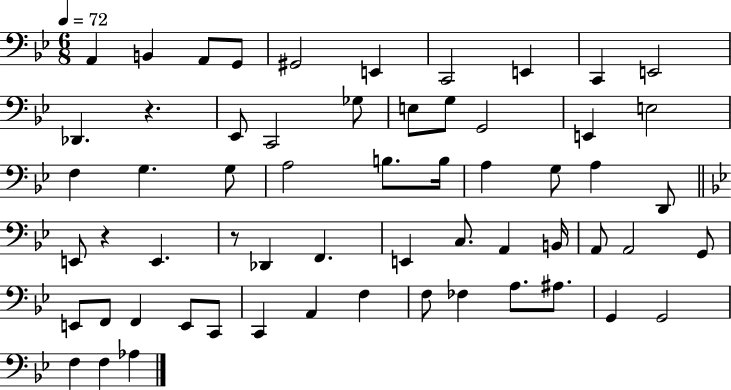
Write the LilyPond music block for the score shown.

{
  \clef bass
  \numericTimeSignature
  \time 6/8
  \key bes \major
  \tempo 4 = 72
  a,4 b,4 a,8 g,8 | gis,2 e,4 | c,2 e,4 | c,4 e,2 | \break des,4. r4. | ees,8 c,2 ges8 | e8 g8 g,2 | e,4 e2 | \break f4 g4. g8 | a2 b8. b16 | a4 g8 a4 d,8 | \bar "||" \break \key bes \major e,8 r4 e,4. | r8 des,4 f,4. | e,4 c8. a,4 b,16 | a,8 a,2 g,8 | \break e,8 f,8 f,4 e,8 c,8 | c,4 a,4 f4 | f8 fes4 a8. ais8. | g,4 g,2 | \break f4 f4 aes4 | \bar "|."
}